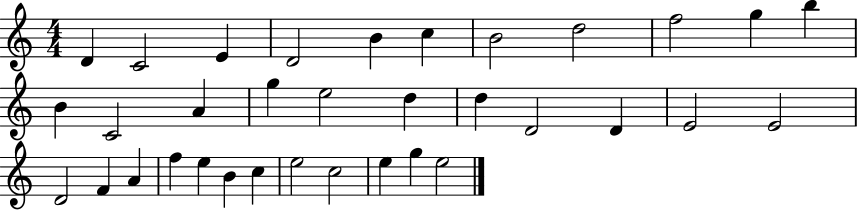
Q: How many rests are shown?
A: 0